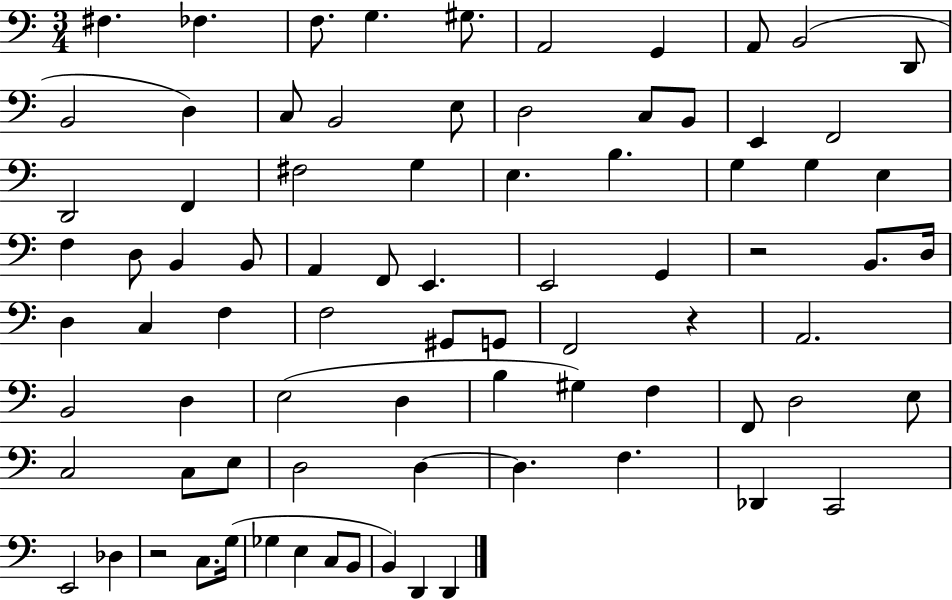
F#3/q. Fb3/q. F3/e. G3/q. G#3/e. A2/h G2/q A2/e B2/h D2/e B2/h D3/q C3/e B2/h E3/e D3/h C3/e B2/e E2/q F2/h D2/h F2/q F#3/h G3/q E3/q. B3/q. G3/q G3/q E3/q F3/q D3/e B2/q B2/e A2/q F2/e E2/q. E2/h G2/q R/h B2/e. D3/s D3/q C3/q F3/q F3/h G#2/e G2/e F2/h R/q A2/h. B2/h D3/q E3/h D3/q B3/q G#3/q F3/q F2/e D3/h E3/e C3/h C3/e E3/e D3/h D3/q D3/q. F3/q. Db2/q C2/h E2/h Db3/q R/h C3/e. G3/s Gb3/q E3/q C3/e B2/e B2/q D2/q D2/q